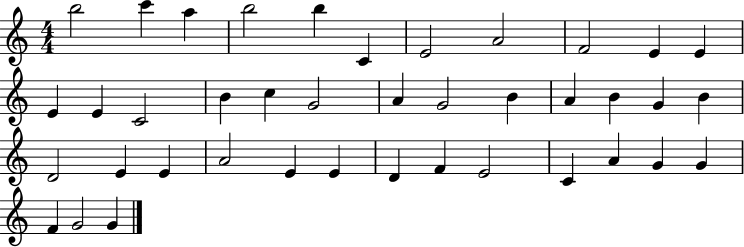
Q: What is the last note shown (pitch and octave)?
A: G4